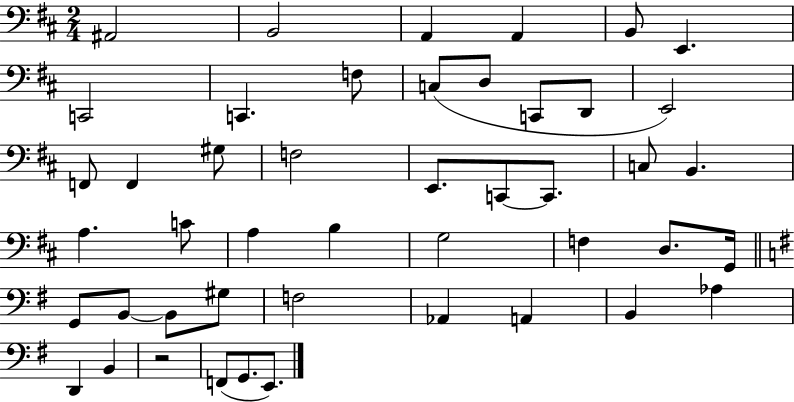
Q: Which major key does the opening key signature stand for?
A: D major